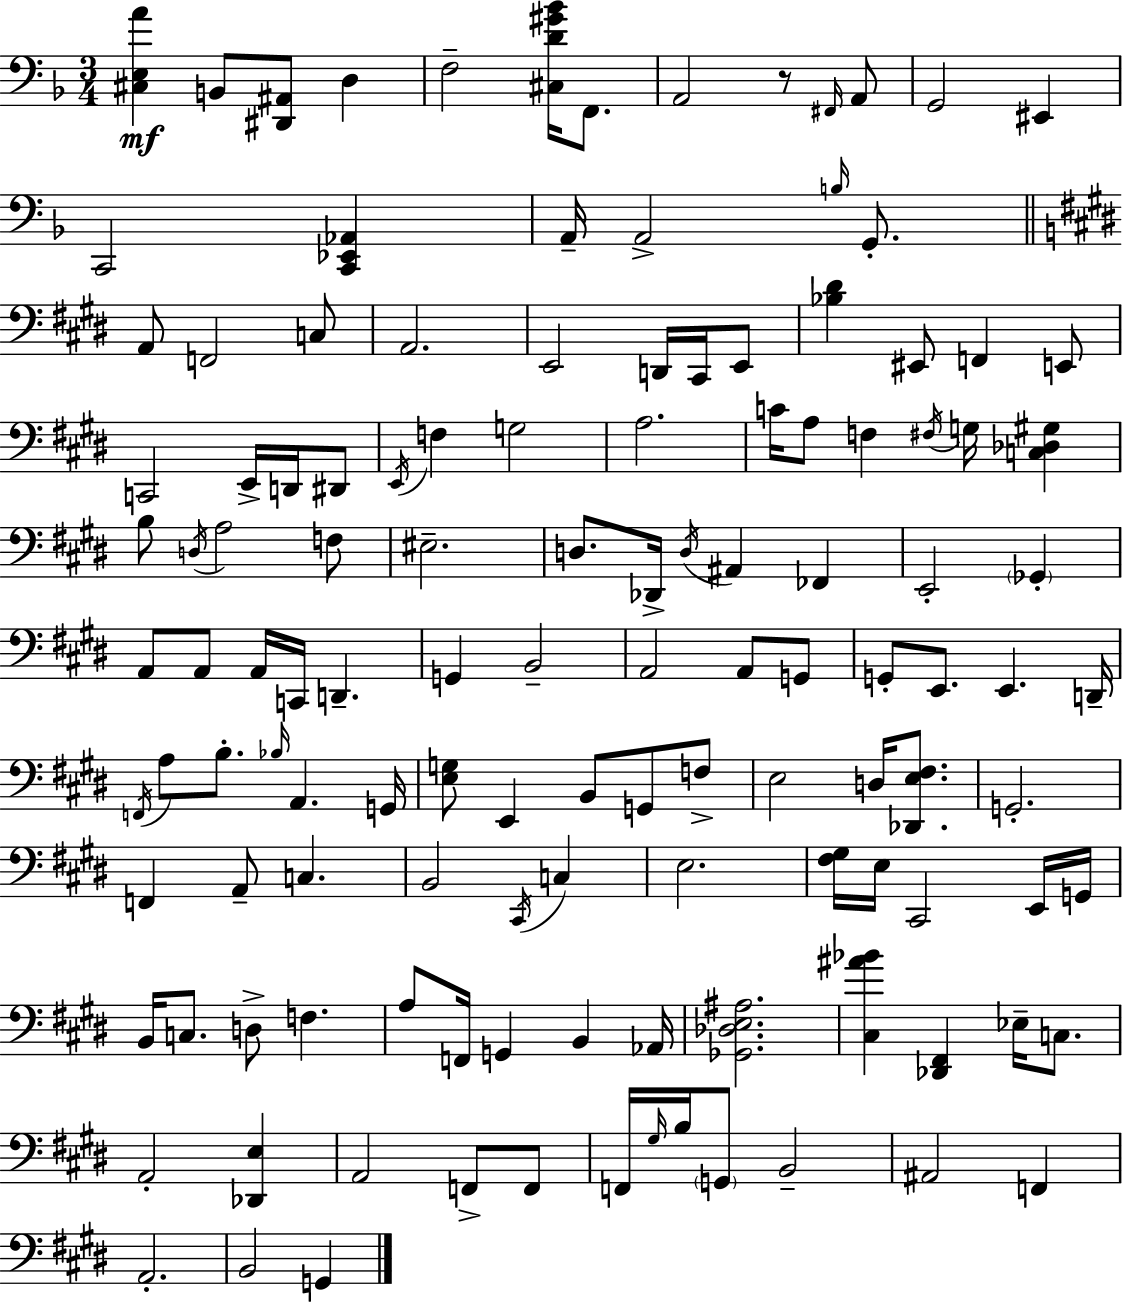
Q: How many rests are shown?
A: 1